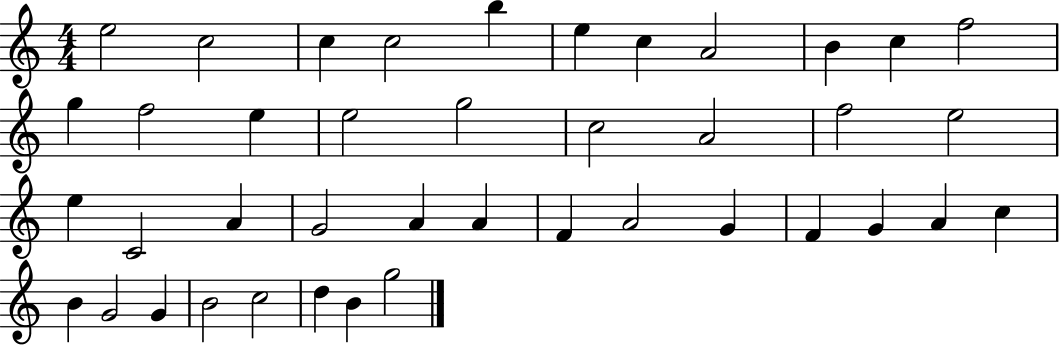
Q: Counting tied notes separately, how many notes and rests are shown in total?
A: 41